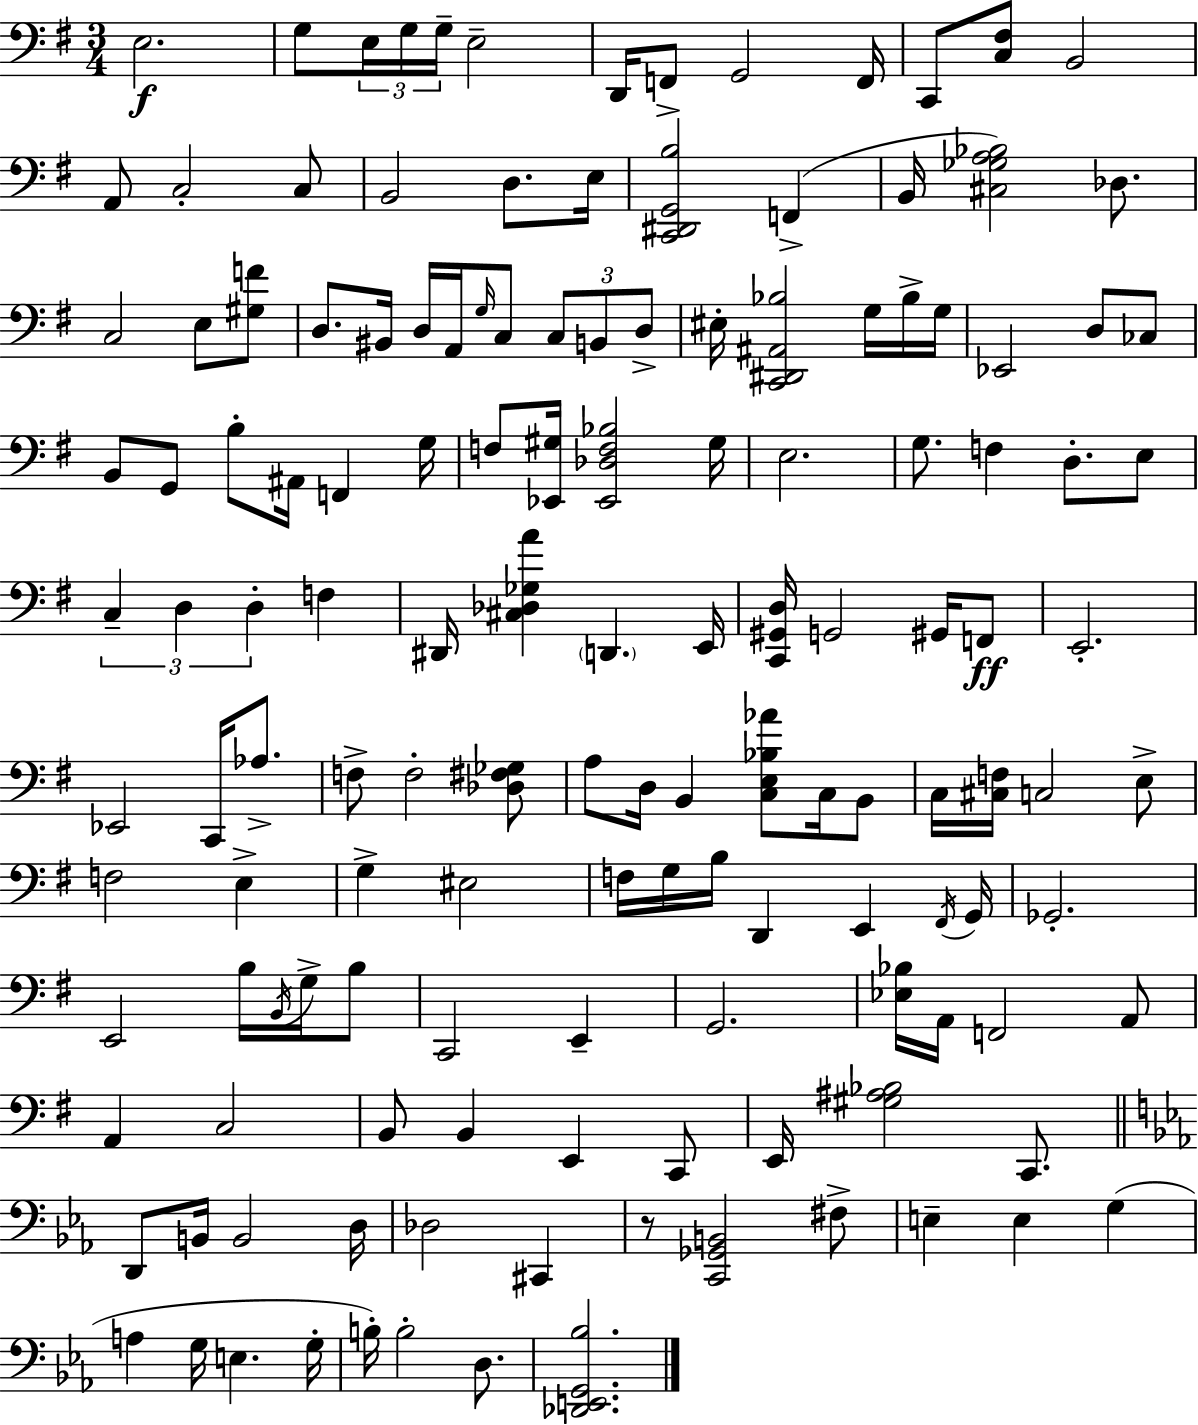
E3/h. G3/e 3(E3/s G3/s G3/s) E3/h D2/s F2/e G2/h F2/s C2/e [C3,F#3]/e B2/h A2/e C3/h C3/e B2/h D3/e. E3/s [C2,D#2,G2,B3]/h F2/q B2/s [C#3,Gb3,A3,Bb3]/h Db3/e. C3/h E3/e [G#3,F4]/e D3/e. B#2/s D3/s A2/s {G3/s} C3/e 3(C3/e B2/e D3/e) E#3/s [C2,D#2,A#2,Bb3]/h G3/s Bb3/s G3/s Eb2/h D3/e Cb3/e B2/e G2/e B3/e A#2/s F2/q G3/s F3/e [Eb2,G#3]/s [Eb2,Db3,F3,Bb3]/h G#3/s E3/h. G3/e. F3/q D3/e. E3/e 3(C3/q D3/q D3/q) F3/q D#2/s [C#3,Db3,Gb3,A4]/q D2/q. E2/s [C2,G#2,D3]/s G2/h G#2/s F2/e E2/h. Eb2/h C2/s Ab3/e. F3/e F3/h [Db3,F#3,Gb3]/e A3/e D3/s B2/q [C3,E3,Bb3,Ab4]/e C3/s B2/e C3/s [C#3,F3]/s C3/h E3/e F3/h E3/q G3/q E#3/h F3/s G3/s B3/s D2/q E2/q {F#2/s} G2/s Gb2/h. E2/h B3/s {B2/s} G3/s B3/e C2/h E2/q G2/h. [Eb3,Bb3]/s A2/s F2/h A2/e A2/q C3/h B2/e B2/q E2/q C2/e E2/s [G#3,A#3,Bb3]/h C2/e. D2/e B2/s B2/h D3/s Db3/h C#2/q R/e [C2,Gb2,B2]/h F#3/e E3/q E3/q G3/q A3/q G3/s E3/q. G3/s B3/s B3/h D3/e. [Db2,E2,G2,Bb3]/h.